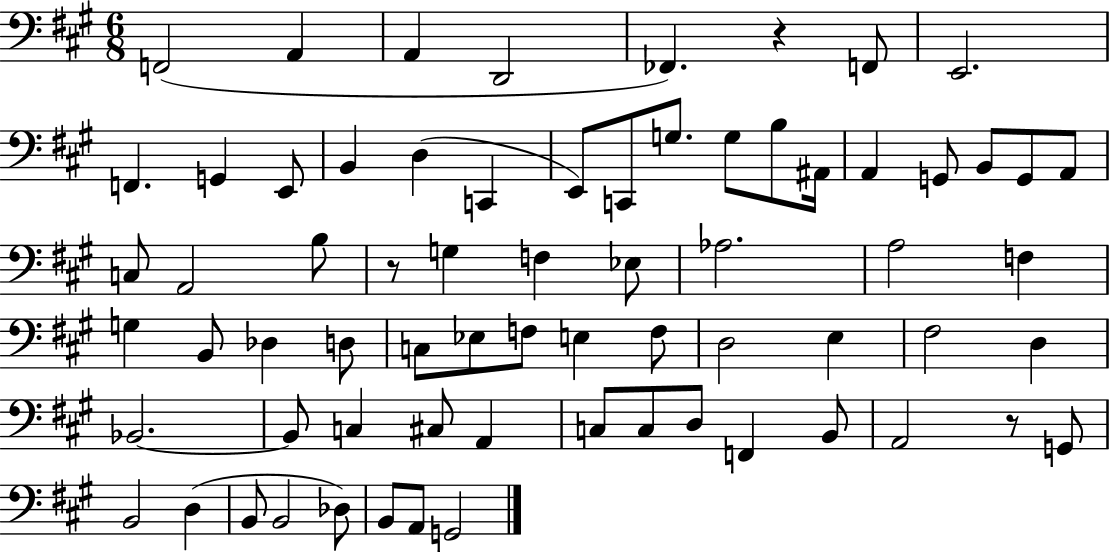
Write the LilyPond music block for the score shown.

{
  \clef bass
  \numericTimeSignature
  \time 6/8
  \key a \major
  f,2( a,4 | a,4 d,2 | fes,4.) r4 f,8 | e,2. | \break f,4. g,4 e,8 | b,4 d4( c,4 | e,8) c,8 g8. g8 b8 ais,16 | a,4 g,8 b,8 g,8 a,8 | \break c8 a,2 b8 | r8 g4 f4 ees8 | aes2. | a2 f4 | \break g4 b,8 des4 d8 | c8 ees8 f8 e4 f8 | d2 e4 | fis2 d4 | \break bes,2.~ | bes,8 c4 cis8 a,4 | c8 c8 d8 f,4 b,8 | a,2 r8 g,8 | \break b,2 d4( | b,8 b,2 des8) | b,8 a,8 g,2 | \bar "|."
}